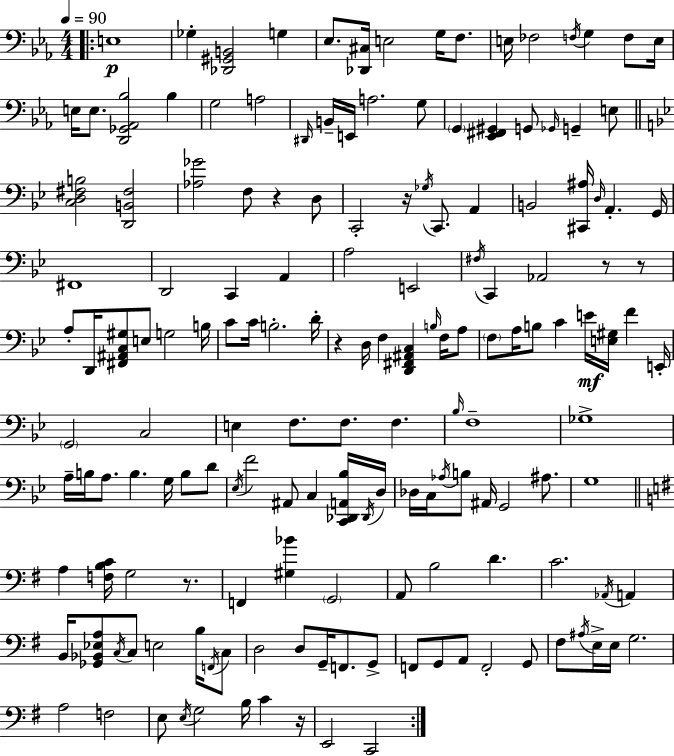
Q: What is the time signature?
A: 4/4